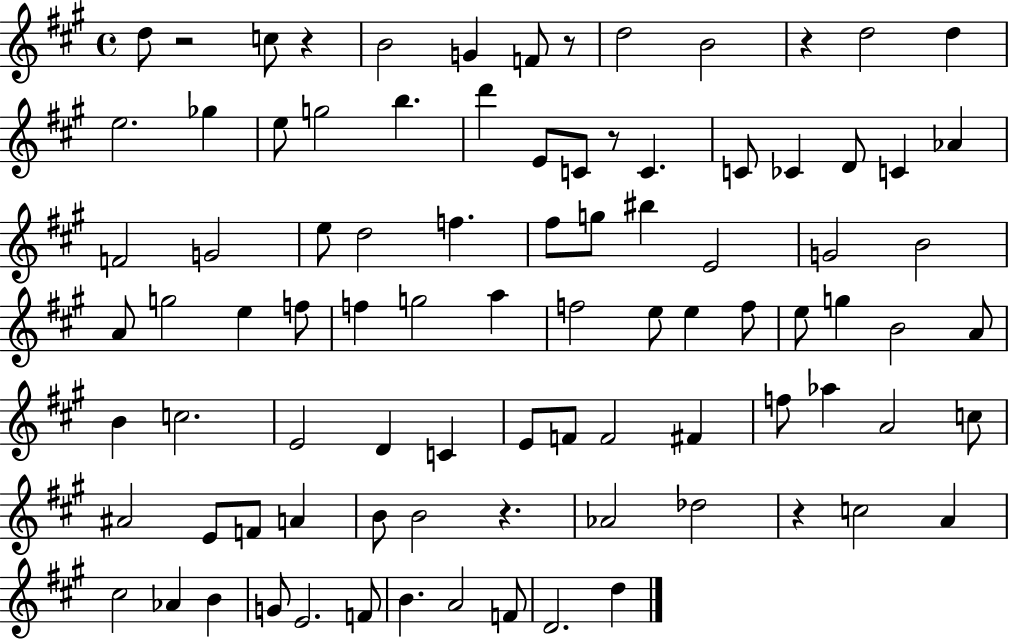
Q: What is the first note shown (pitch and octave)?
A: D5